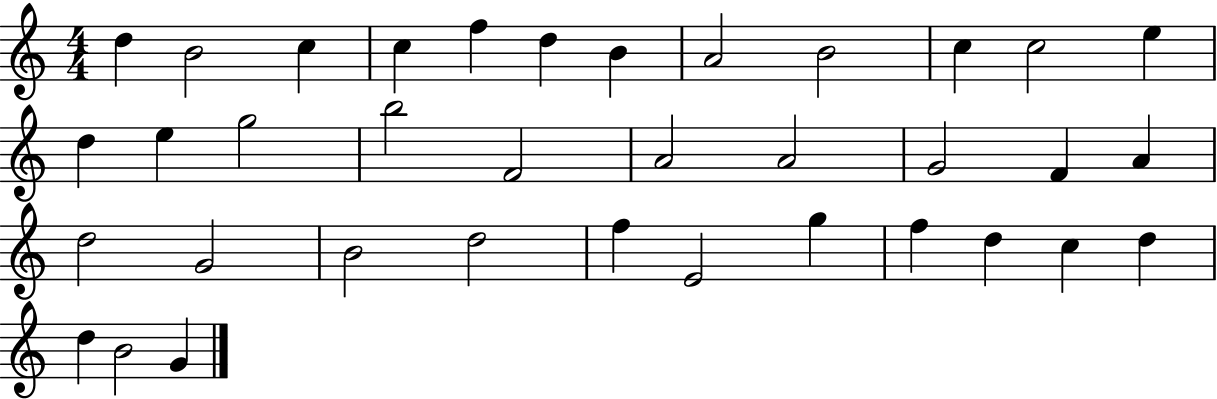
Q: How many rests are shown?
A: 0